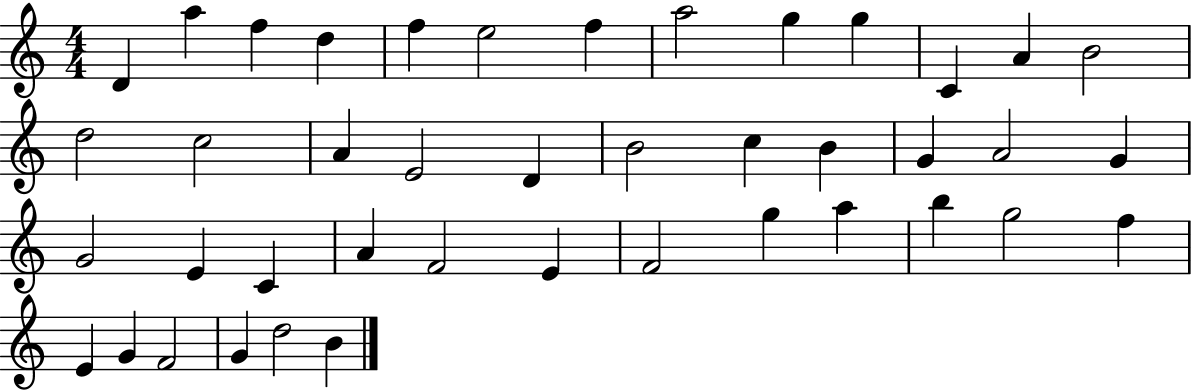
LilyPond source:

{
  \clef treble
  \numericTimeSignature
  \time 4/4
  \key c \major
  d'4 a''4 f''4 d''4 | f''4 e''2 f''4 | a''2 g''4 g''4 | c'4 a'4 b'2 | \break d''2 c''2 | a'4 e'2 d'4 | b'2 c''4 b'4 | g'4 a'2 g'4 | \break g'2 e'4 c'4 | a'4 f'2 e'4 | f'2 g''4 a''4 | b''4 g''2 f''4 | \break e'4 g'4 f'2 | g'4 d''2 b'4 | \bar "|."
}